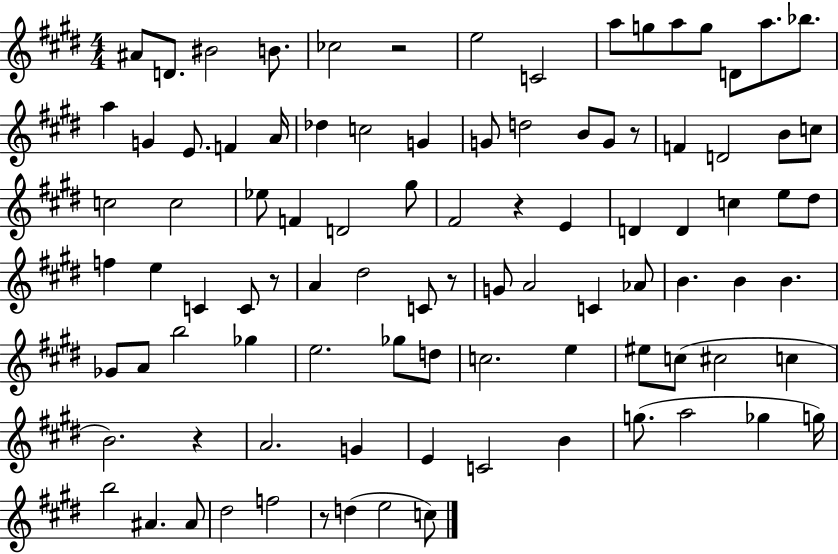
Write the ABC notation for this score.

X:1
T:
M:4/4
L:1/8
K:E
^A =D3/2 ^B4 =B3/2 | _c4 z4 | e4 =C4 | a =g a =g =D a3/2 _b3/2 |
a2 =G2 E3/2 =F2 A/2 | _d2 =c4 =G2 | =G =d4 B =G z | =F2 =D4 B =c |
=c4 =c4 | _e =F2 =D4 g | F4 z2 E2 | =D2 =D2 =c2 e ^d |
=f2 e2 =C2 =C z | A2 d4 =C z | =G A4 =C2 _A | B3 B2 B3 |
_G A b4 _g2 | e6 _g =d | =c6 e2 | ^e (=c ^c4 =c2 |
B6) z2 | A6 =G2 | E2 =C4 B2 | (=g3/2 a4 _g2 =g/2) |
b4 ^A3 ^A | d4 =f4 | z (=d2 e4 =c) |]